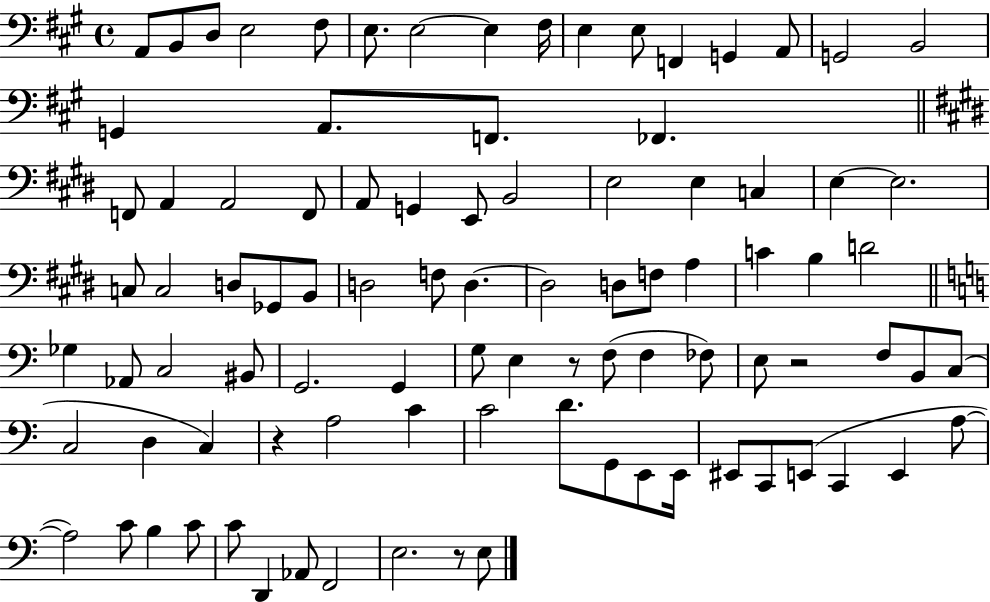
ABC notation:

X:1
T:
M:C
L:1/8
K:A clef=bass
A,, B,, D, E,4 F, | E,3/2 E,4- E,2 F,/2 | E,2 E, =F,,2 =G,,2 A,, | =G,,4 B,,4 |
=G,,2 A,,3/2 =F,,3/2 _F,,3 ||
K:E clef=bass
=F,, A,,2 A,,4 =F,, | A,, =G,,2 E,, B,,4 | E,4 E,2 =C,2 | E,2- E,6 |
=C, =C,4 =D, _G,, B,, | =D,4 =F, =D,3- | =D,4 =D, =F, A,2 | =C2 B,2 =D4 ||
K:C clef=bass
_G,2 _A,, C,4 ^B,, | G,,6 G,,2 | G, E,2 z (F, F,2 _F,) | E, z4 F, B,, (C, |
C,4 D,2 C,2) | z2 A,4 C2 | C4 D3/2 G,, E,, E,,/2 | ^E,, C,, (=E,, C,,2 =E,,2 A,- |
A,4) C B,2 C | C D,,2 _A,, F,,4 | E,6 z E, |]